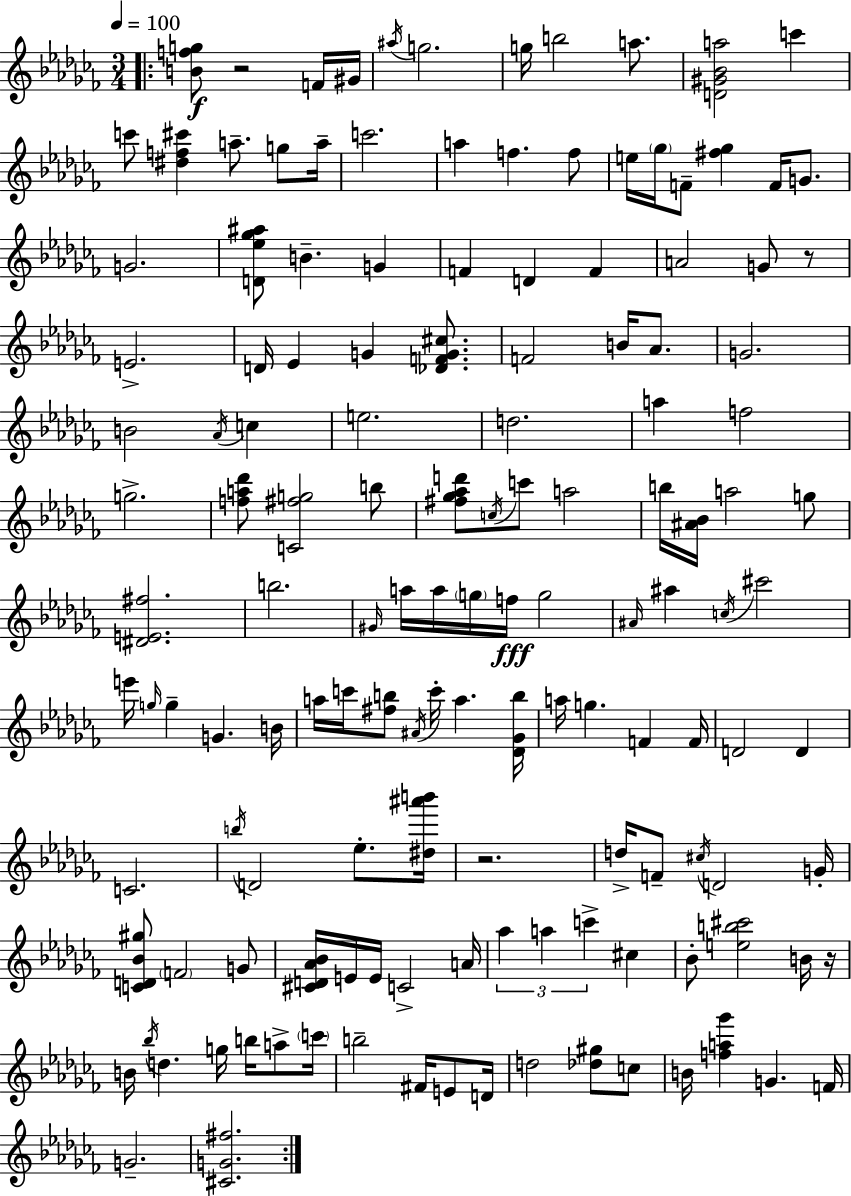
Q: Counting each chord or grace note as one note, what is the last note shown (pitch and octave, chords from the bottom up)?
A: [C#4,G4,F#5]